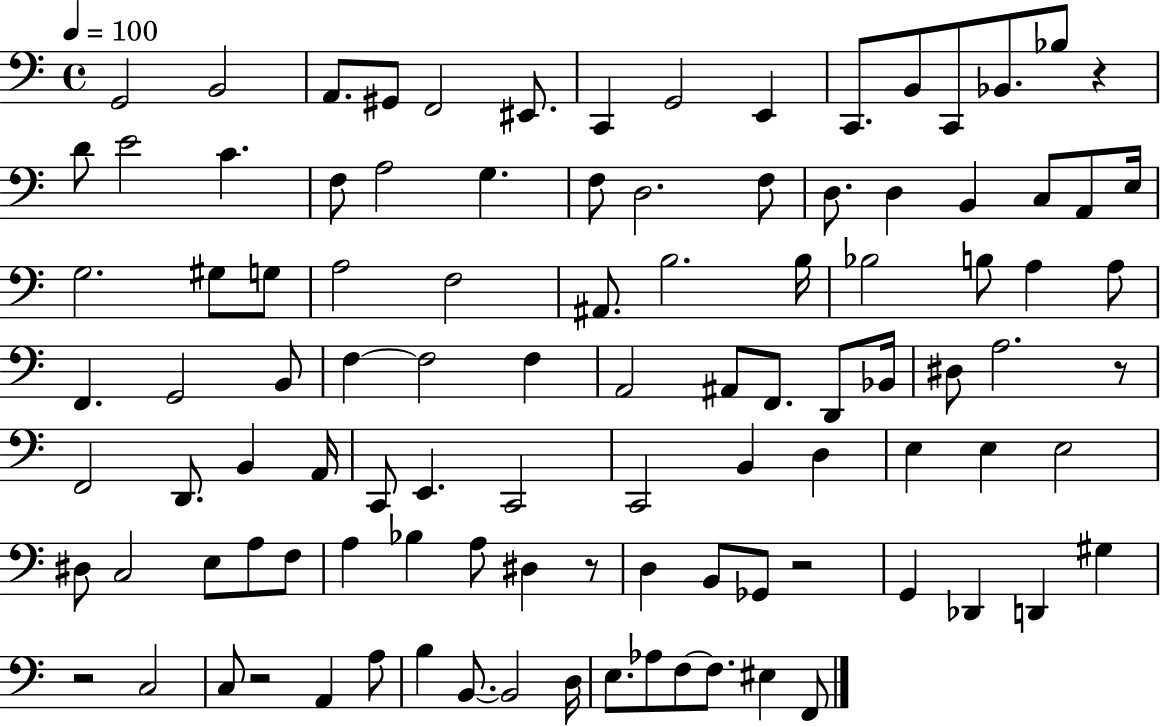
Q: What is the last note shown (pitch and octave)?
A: F2